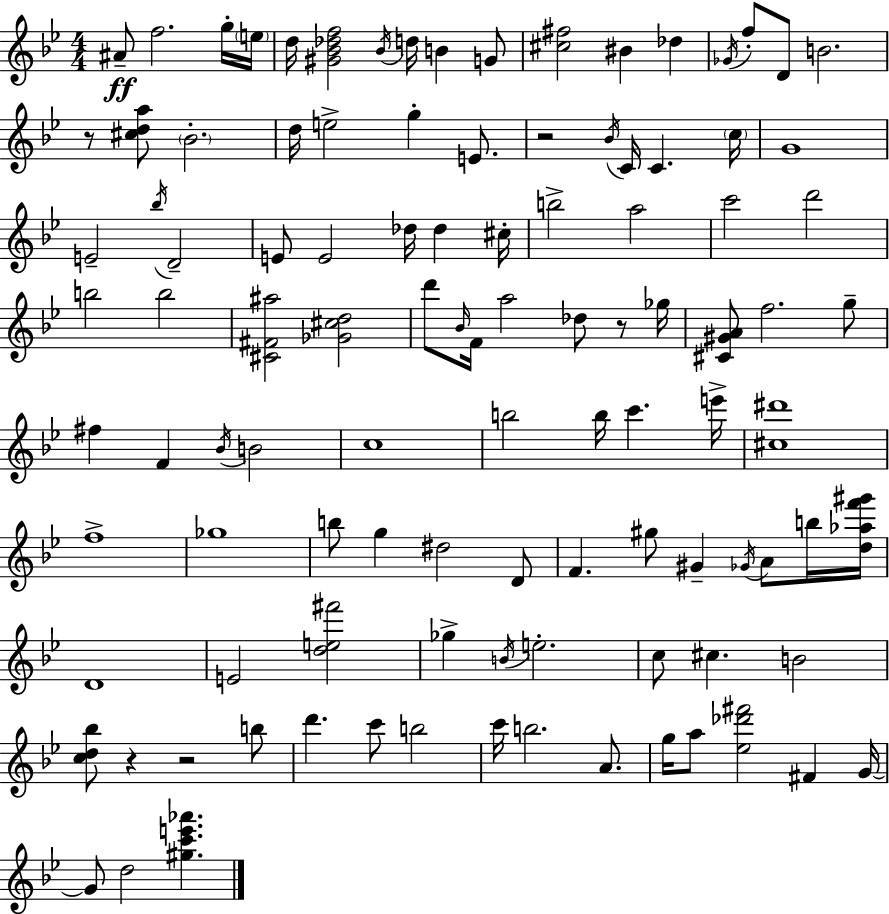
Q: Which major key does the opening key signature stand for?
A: Bb major